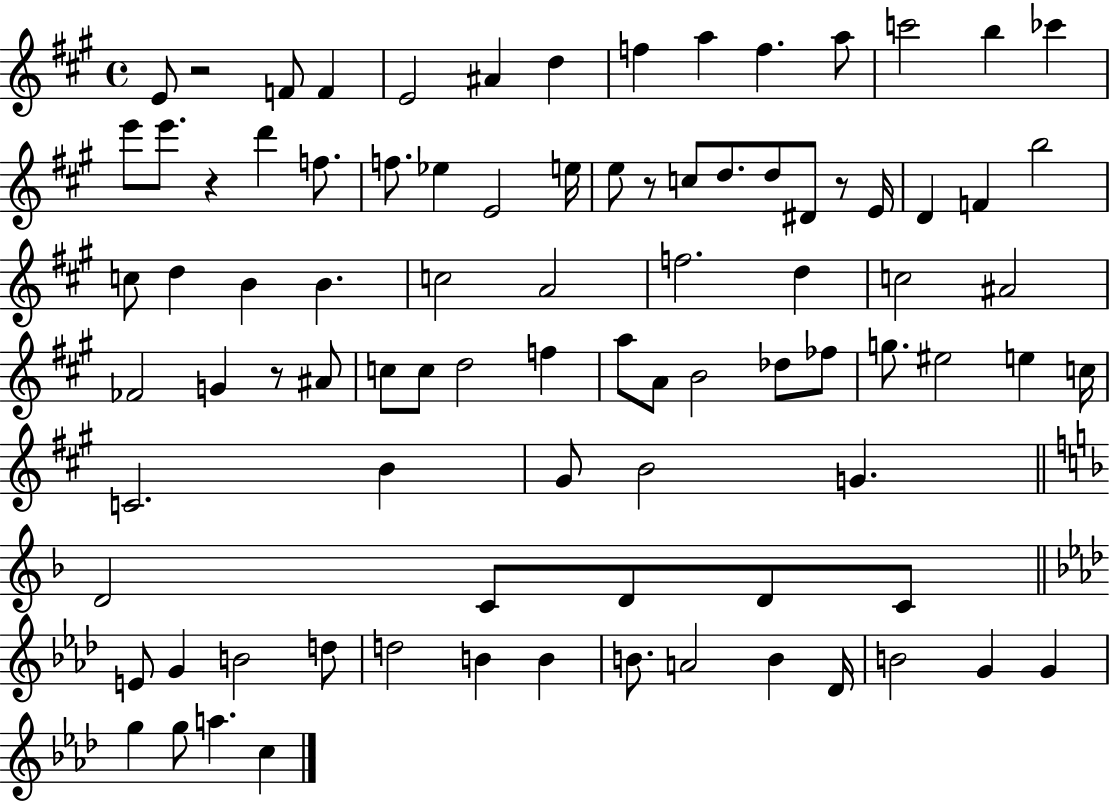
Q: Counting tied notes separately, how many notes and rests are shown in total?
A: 89